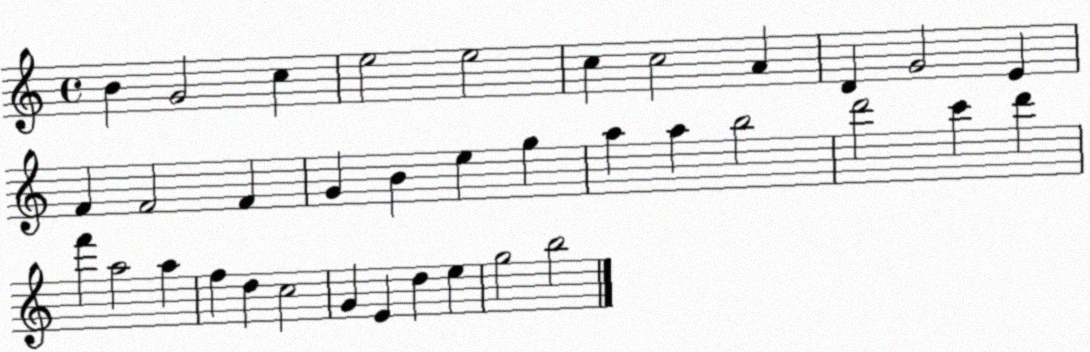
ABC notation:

X:1
T:
M:C
L:1/8
K:C
B2 G4 c2 | e4 e4 | c2 c4 A2 | D2 G4 E2 |
F2 F4 F2 | G2 B2 e2 g2 | a2 a2 b4 | d'4 c'2 d'2 |
f'2 a4 a2 | f2 d2 c4 | G2 E2 d2 e2 | g4 b4 |]